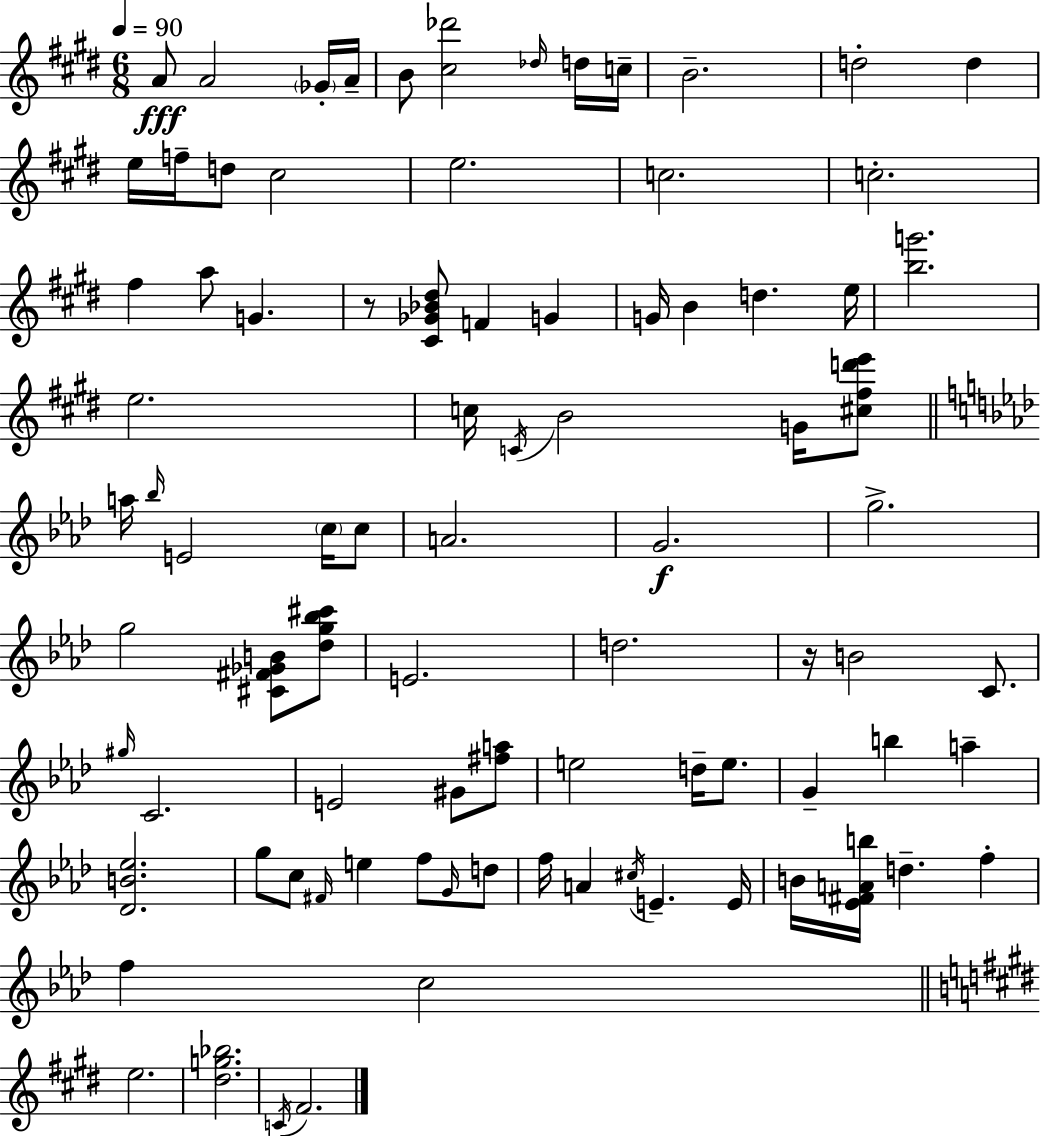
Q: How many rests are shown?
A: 2